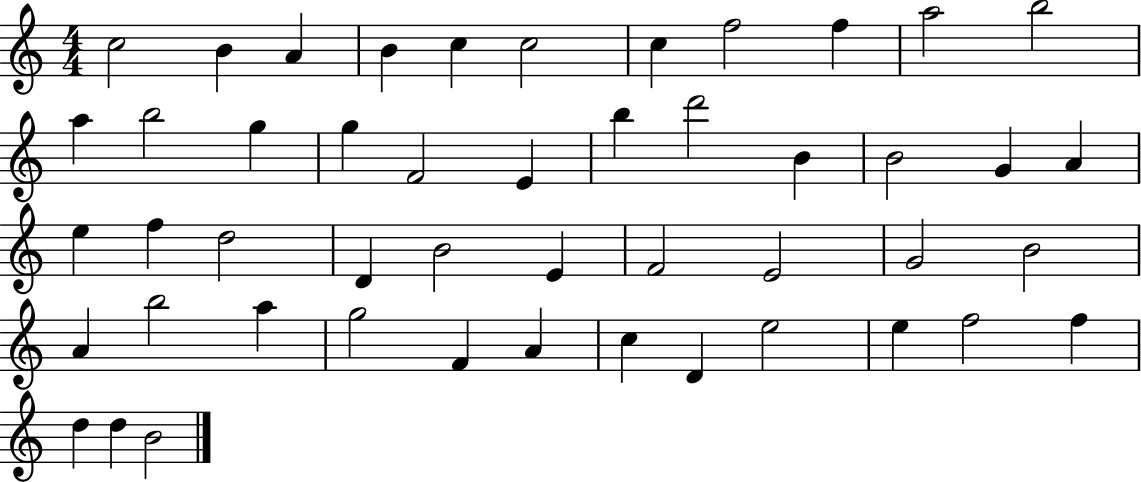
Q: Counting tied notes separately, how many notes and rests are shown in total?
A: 48